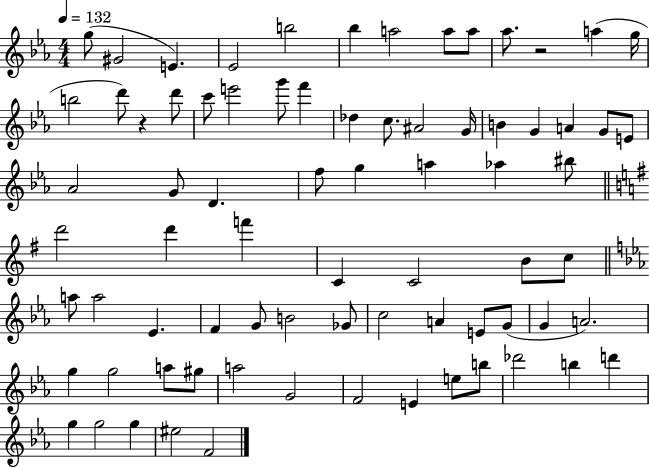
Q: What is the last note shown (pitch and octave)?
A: F4